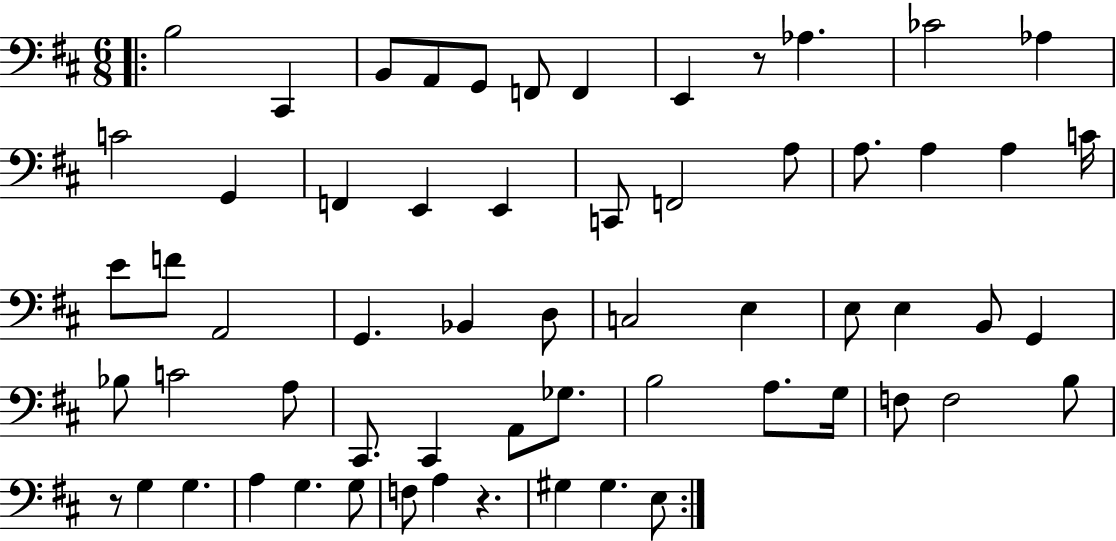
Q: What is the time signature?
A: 6/8